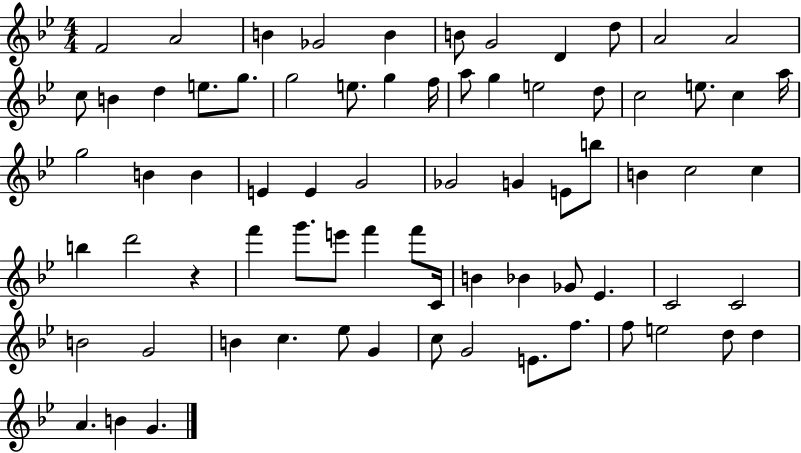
{
  \clef treble
  \numericTimeSignature
  \time 4/4
  \key bes \major
  f'2 a'2 | b'4 ges'2 b'4 | b'8 g'2 d'4 d''8 | a'2 a'2 | \break c''8 b'4 d''4 e''8. g''8. | g''2 e''8. g''4 f''16 | a''8 g''4 e''2 d''8 | c''2 e''8. c''4 a''16 | \break g''2 b'4 b'4 | e'4 e'4 g'2 | ges'2 g'4 e'8 b''8 | b'4 c''2 c''4 | \break b''4 d'''2 r4 | f'''4 g'''8. e'''8 f'''4 f'''8 c'16 | b'4 bes'4 ges'8 ees'4. | c'2 c'2 | \break b'2 g'2 | b'4 c''4. ees''8 g'4 | c''8 g'2 e'8. f''8. | f''8 e''2 d''8 d''4 | \break a'4. b'4 g'4. | \bar "|."
}